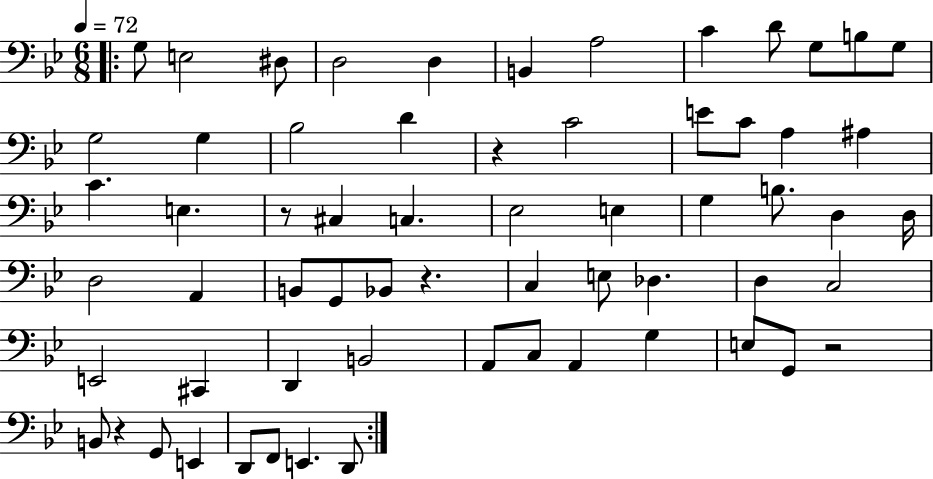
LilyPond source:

{
  \clef bass
  \numericTimeSignature
  \time 6/8
  \key bes \major
  \tempo 4 = 72
  \repeat volta 2 { \bar ".|:" g8 e2 dis8 | d2 d4 | b,4 a2 | c'4 d'8 g8 b8 g8 | \break g2 g4 | bes2 d'4 | r4 c'2 | e'8 c'8 a4 ais4 | \break c'4. e4. | r8 cis4 c4. | ees2 e4 | g4 b8. d4 d16 | \break d2 a,4 | b,8 g,8 bes,8 r4. | c4 e8 des4. | d4 c2 | \break e,2 cis,4 | d,4 b,2 | a,8 c8 a,4 g4 | e8 g,8 r2 | \break b,8 r4 g,8 e,4 | d,8 f,8 e,4. d,8 | }
}